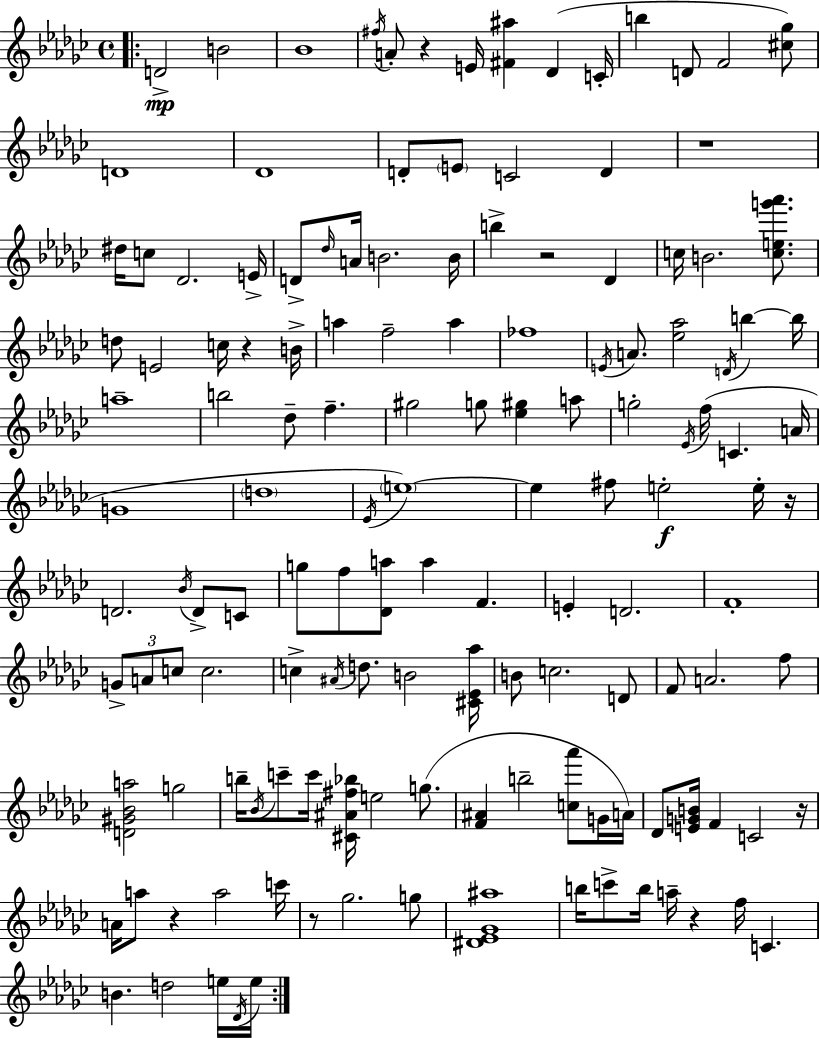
D4/h B4/h Bb4/w {F#5/s} A4/e R/q E4/s [F#4,A#5]/q Db4/q C4/s B5/q D4/e F4/h [C#5,Gb5]/e D4/w Db4/w D4/e E4/e C4/h D4/q R/w D#5/s C5/e Db4/h. E4/s D4/e {Db5/s} A4/s B4/h. B4/s B5/q R/h Db4/q C5/s B4/h. [C5,E5,G6,Ab6]/e. D5/e E4/h C5/s R/q B4/s A5/q F5/h A5/q Fb5/w {E4/s} A4/e. [Eb5,Ab5]/h {D4/s} B5/q B5/s A5/w B5/h Db5/e F5/q. G#5/h G5/e [Eb5,G#5]/q A5/e G5/h {Eb4/s} F5/s C4/q. A4/s G4/w D5/w {Eb4/s} E5/w E5/q F#5/e E5/h E5/s R/s D4/h. {Bb4/s} D4/e C4/e G5/e F5/e [Db4,A5]/e A5/q F4/q. E4/q D4/h. F4/w 3(G4/e A4/e C5/e) C5/h. C5/q {A#4/s} D5/e. B4/h [C#4,Eb4,Ab5]/s B4/e C5/h. D4/e F4/e A4/h. F5/e [D4,G#4,Bb4,A5]/h G5/h B5/s {Bb4/s} C6/e C6/s [C#4,A#4,F#5,Bb5]/s E5/h G5/e. [F4,A#4]/q B5/h [C5,Ab6]/e G4/s A4/s Db4/e [E4,G4,B4]/s F4/q C4/h R/s A4/s A5/e R/q A5/h C6/s R/e Gb5/h. G5/e [D#4,Eb4,Gb4,A#5]/w B5/s C6/e B5/s A5/s R/q F5/s C4/q. B4/q. D5/h E5/s {Db4/s} E5/s